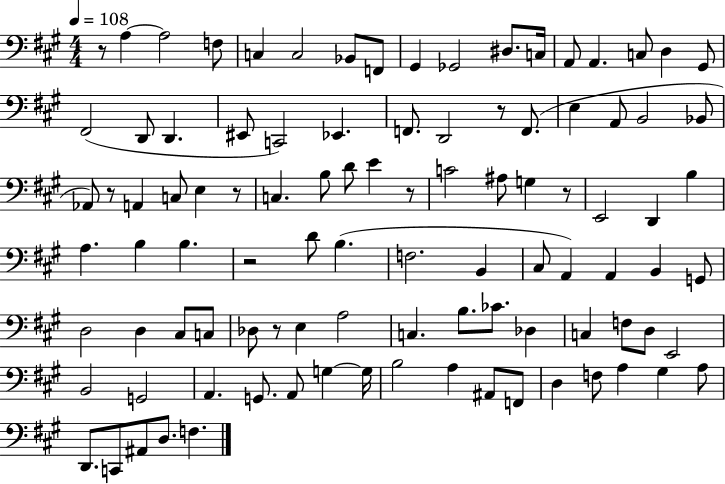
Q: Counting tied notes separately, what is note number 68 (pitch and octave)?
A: F3